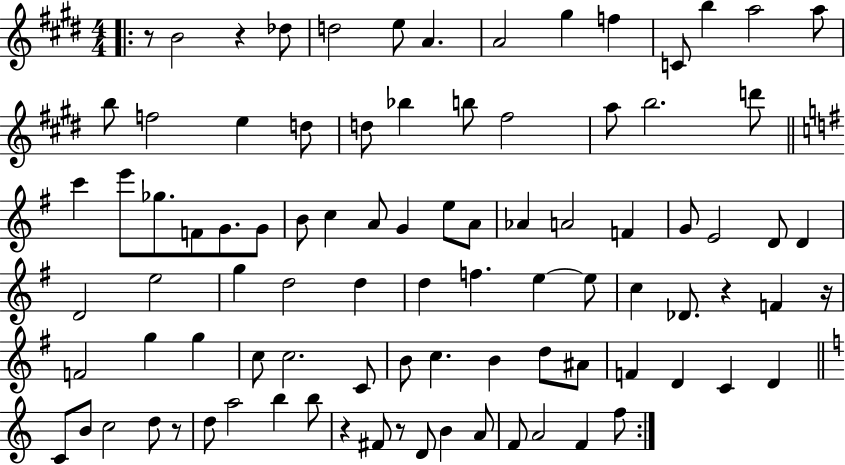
{
  \clef treble
  \numericTimeSignature
  \time 4/4
  \key e \major
  \repeat volta 2 { \bar ".|:" r8 b'2 r4 des''8 | d''2 e''8 a'4. | a'2 gis''4 f''4 | c'8 b''4 a''2 a''8 | \break b''8 f''2 e''4 d''8 | d''8 bes''4 b''8 fis''2 | a''8 b''2. d'''8 | \bar "||" \break \key g \major c'''4 e'''8 ges''8. f'8 g'8. g'8 | b'8 c''4 a'8 g'4 e''8 a'8 | aes'4 a'2 f'4 | g'8 e'2 d'8 d'4 | \break d'2 e''2 | g''4 d''2 d''4 | d''4 f''4. e''4~ e''8 | c''4 des'8. r4 f'4 r16 | \break f'2 g''4 g''4 | c''8 c''2. c'8 | b'8 c''4. b'4 d''8 ais'8 | f'4 d'4 c'4 d'4 | \break \bar "||" \break \key a \minor c'8 b'8 c''2 d''8 r8 | d''8 a''2 b''4 b''8 | r4 fis'8 r8 d'8 b'4 a'8 | f'8 a'2 f'4 f''8 | \break }
}